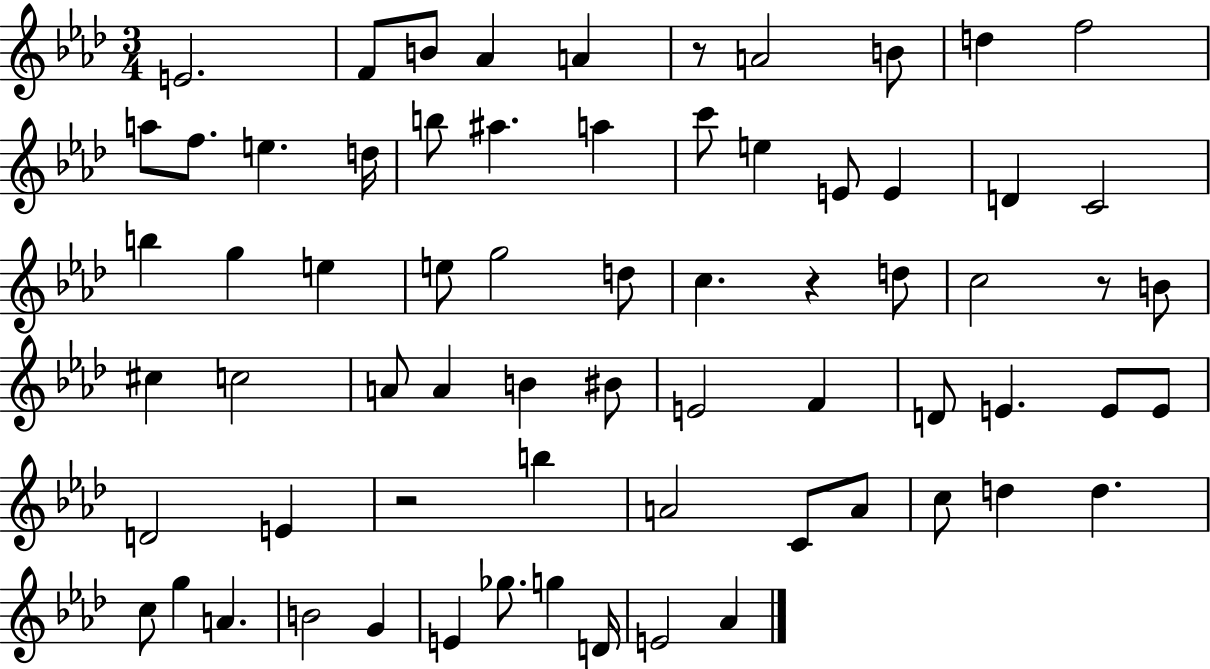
{
  \clef treble
  \numericTimeSignature
  \time 3/4
  \key aes \major
  e'2. | f'8 b'8 aes'4 a'4 | r8 a'2 b'8 | d''4 f''2 | \break a''8 f''8. e''4. d''16 | b''8 ais''4. a''4 | c'''8 e''4 e'8 e'4 | d'4 c'2 | \break b''4 g''4 e''4 | e''8 g''2 d''8 | c''4. r4 d''8 | c''2 r8 b'8 | \break cis''4 c''2 | a'8 a'4 b'4 bis'8 | e'2 f'4 | d'8 e'4. e'8 e'8 | \break d'2 e'4 | r2 b''4 | a'2 c'8 a'8 | c''8 d''4 d''4. | \break c''8 g''4 a'4. | b'2 g'4 | e'4 ges''8. g''4 d'16 | e'2 aes'4 | \break \bar "|."
}